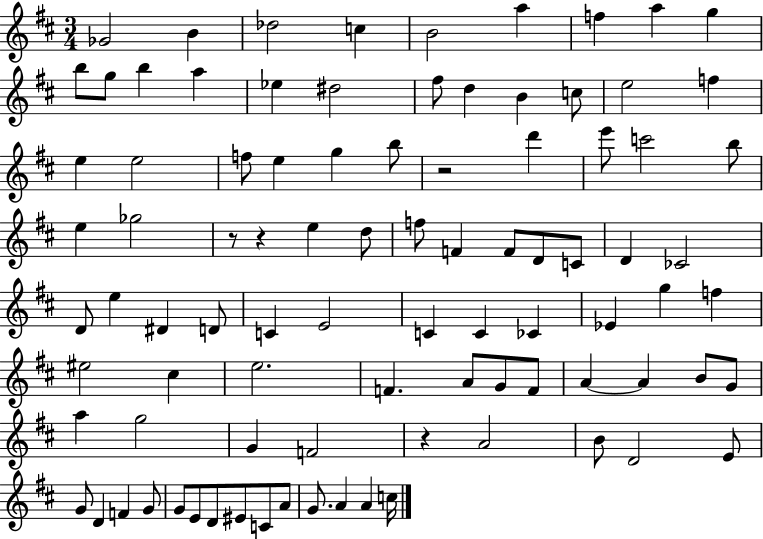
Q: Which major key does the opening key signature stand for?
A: D major